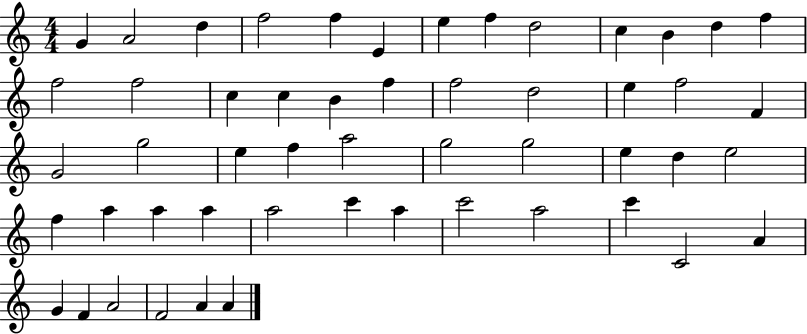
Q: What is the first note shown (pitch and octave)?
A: G4